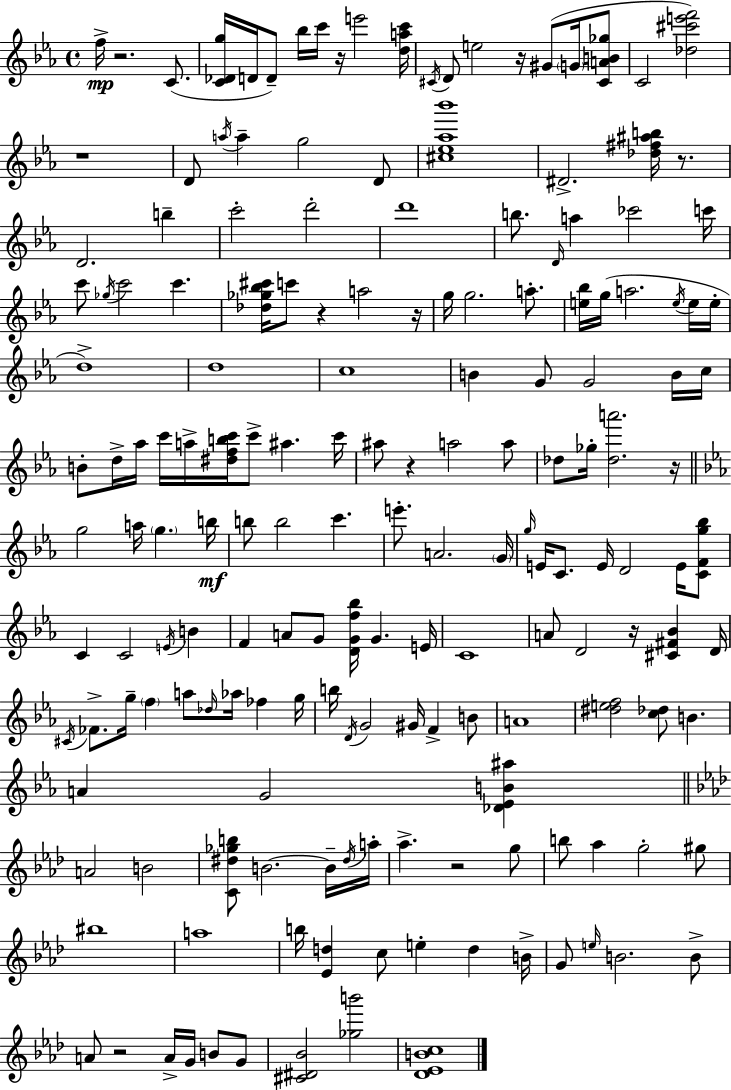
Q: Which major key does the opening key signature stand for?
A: Eb major